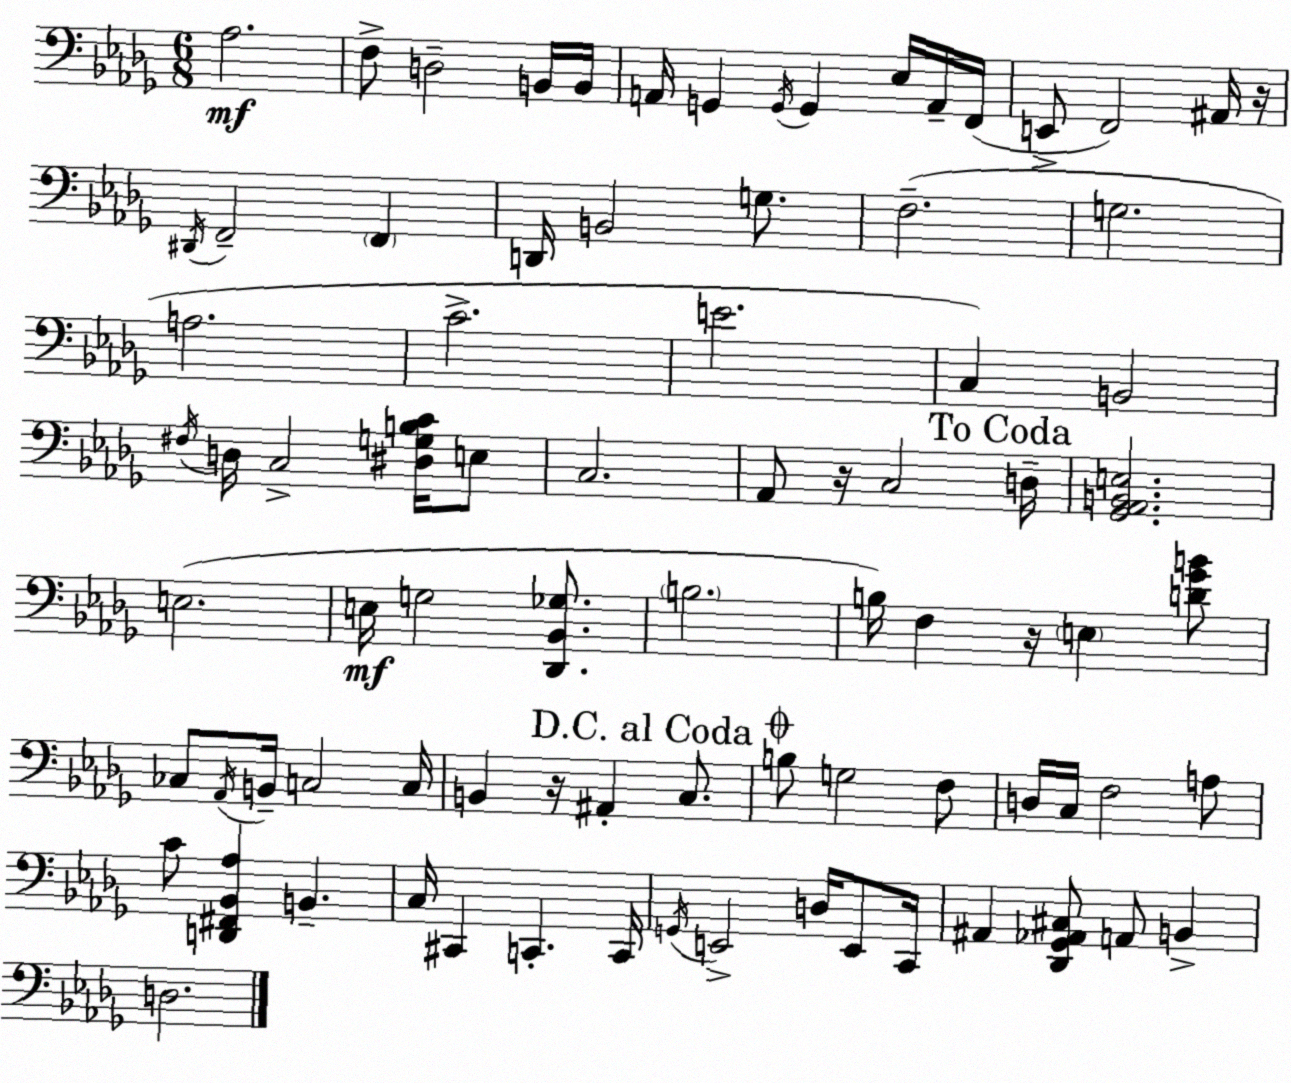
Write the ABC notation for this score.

X:1
T:
M:6/8
L:1/8
K:Bbm clef=bass
!mf!A,6 | !accent!F, !tenuto!=D,4 =B,,/2 =B,,/2 | =A,,/2 =G,,2 {/=G,,/2} =G,,2 E,/2 !tenuto!=A,,/2 (F,,/2 | !accent!=E,, F,,4) ^A,,/2 z/2 |
{/^D,,/2} !tenuto!F,,4 F,,2 | =D,,/2 =B,,4 =G,3/2 | (!tenuto!F,6 | =G,6 |
=A,6 | !accent!C6 | =E6 | C,2) =B,,4 |
{/^F,/2} =D,/2 !accent!C,4 [^D,=G,=B,C]/2 =E, | C,6 | A,, z/2 C,4 !tenuto!=D,/2 "^To Coda"| [G,,A,,=B,,=E,]6 |
(=E,6 | !mf!=E,/2 =G,4 [D,,B,,_G,]3/2 | =B,6 | =B,/2) F,2 z/2 =E,2 [=DG=B] |
_C, {/A,,/2} !tenuto!=B,,/2 =C,4 =C,/2 | =B,,2 z/2 .^A,,2 C,3/2 "^D.C. al Coda"| !coda!=B, =G,4 F, | =D,/2 C,/2 F,4 =A, |
C [=D,,^F,,B,,A,]2 !tenuto!=B,,3 | C,/2 ^C,,2 .=C,,3 =C,,/2 | {/=G,,/2} !accent!=E,,4 =D,/2 =E,, C,,/2 | ^A,,2 [D,,G,,_A,,^C,] =A,, !accent!=B,,2 |
=D,6 |]